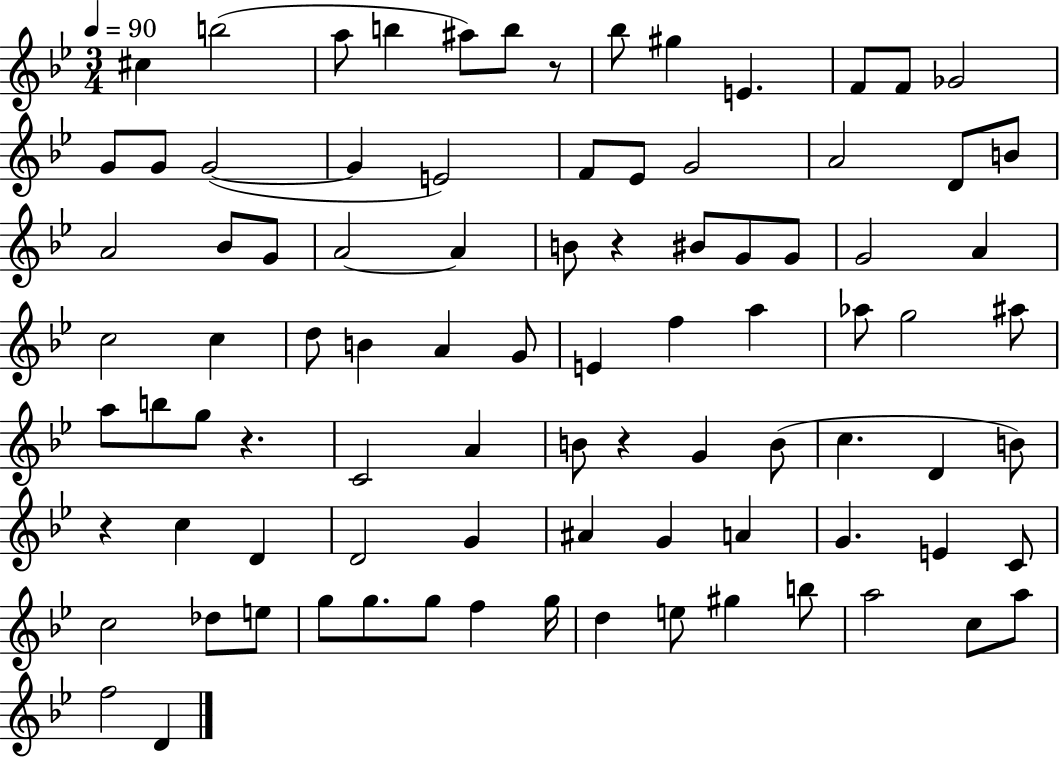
{
  \clef treble
  \numericTimeSignature
  \time 3/4
  \key bes \major
  \tempo 4 = 90
  cis''4 b''2( | a''8 b''4 ais''8) b''8 r8 | bes''8 gis''4 e'4. | f'8 f'8 ges'2 | \break g'8 g'8 g'2~( | g'4 e'2) | f'8 ees'8 g'2 | a'2 d'8 b'8 | \break a'2 bes'8 g'8 | a'2~ a'4 | b'8 r4 bis'8 g'8 g'8 | g'2 a'4 | \break c''2 c''4 | d''8 b'4 a'4 g'8 | e'4 f''4 a''4 | aes''8 g''2 ais''8 | \break a''8 b''8 g''8 r4. | c'2 a'4 | b'8 r4 g'4 b'8( | c''4. d'4 b'8) | \break r4 c''4 d'4 | d'2 g'4 | ais'4 g'4 a'4 | g'4. e'4 c'8 | \break c''2 des''8 e''8 | g''8 g''8. g''8 f''4 g''16 | d''4 e''8 gis''4 b''8 | a''2 c''8 a''8 | \break f''2 d'4 | \bar "|."
}